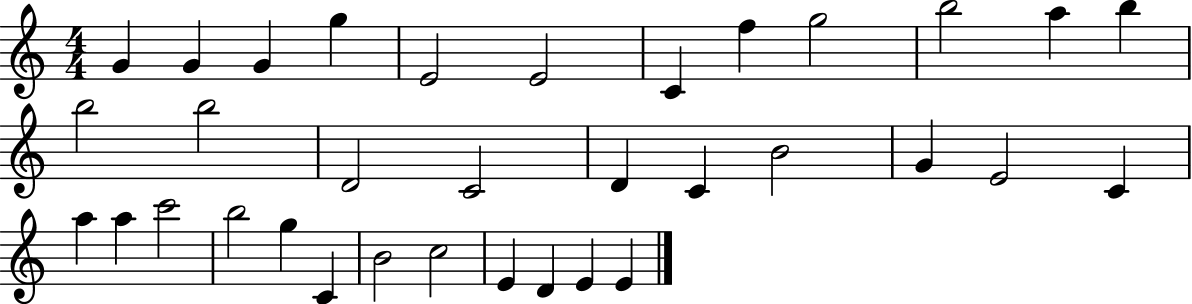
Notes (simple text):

G4/q G4/q G4/q G5/q E4/h E4/h C4/q F5/q G5/h B5/h A5/q B5/q B5/h B5/h D4/h C4/h D4/q C4/q B4/h G4/q E4/h C4/q A5/q A5/q C6/h B5/h G5/q C4/q B4/h C5/h E4/q D4/q E4/q E4/q